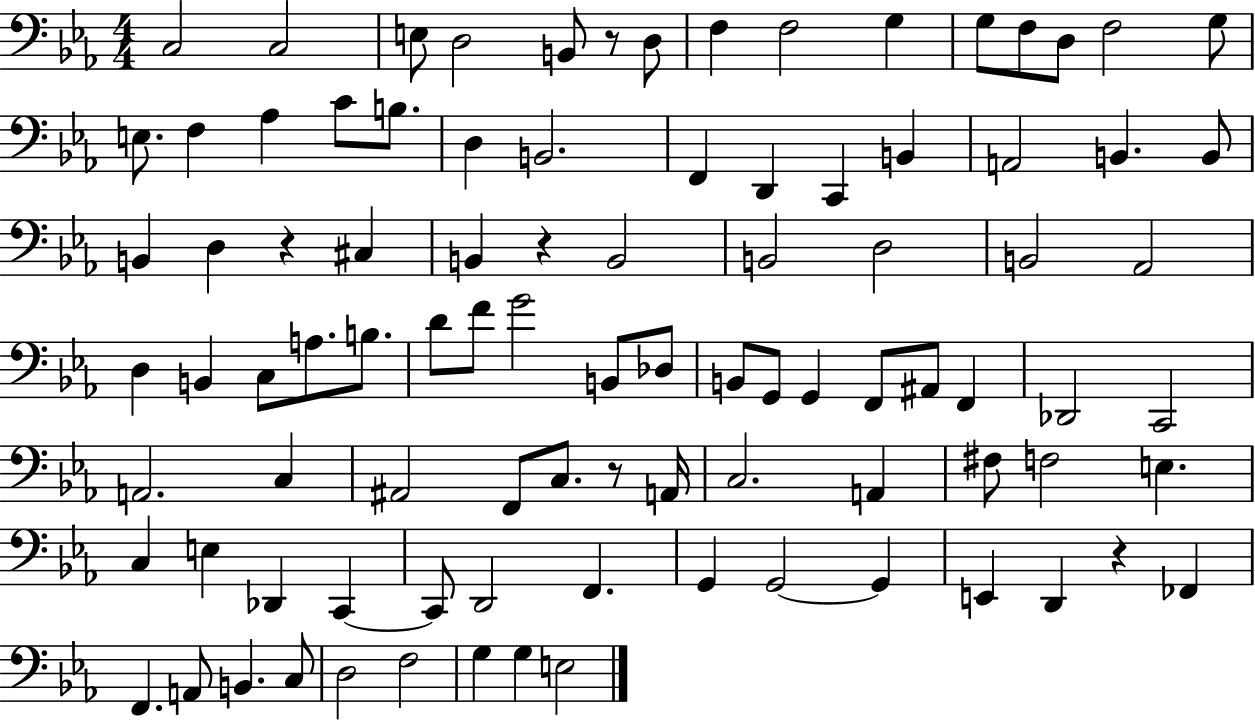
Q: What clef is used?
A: bass